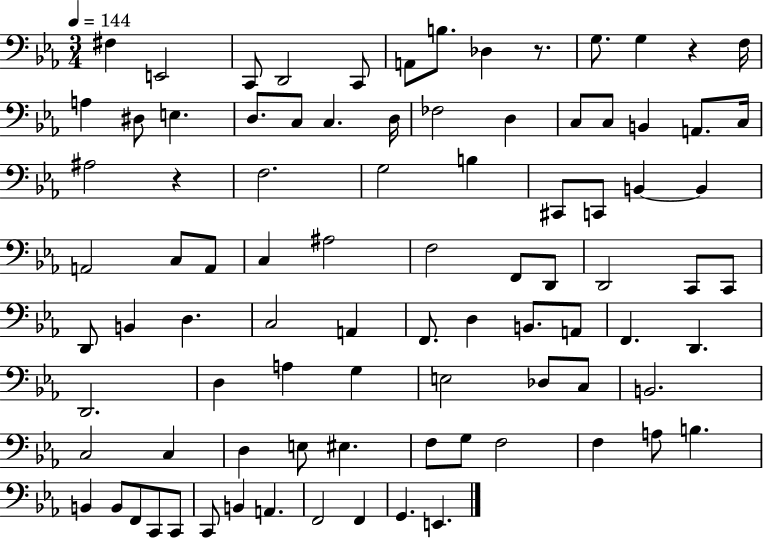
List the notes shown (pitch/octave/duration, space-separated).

F#3/q E2/h C2/e D2/h C2/e A2/e B3/e. Db3/q R/e. G3/e. G3/q R/q F3/s A3/q D#3/e E3/q. D3/e. C3/e C3/q. D3/s Fb3/h D3/q C3/e C3/e B2/q A2/e. C3/s A#3/h R/q F3/h. G3/h B3/q C#2/e C2/e B2/q B2/q A2/h C3/e A2/e C3/q A#3/h F3/h F2/e D2/e D2/h C2/e C2/e D2/e B2/q D3/q. C3/h A2/q F2/e. D3/q B2/e. A2/e F2/q. D2/q. D2/h. D3/q A3/q G3/q E3/h Db3/e C3/e B2/h. C3/h C3/q D3/q E3/e E#3/q. F3/e G3/e F3/h F3/q A3/e B3/q. B2/q B2/e F2/e C2/e C2/e C2/e B2/q A2/q. F2/h F2/q G2/q. E2/q.